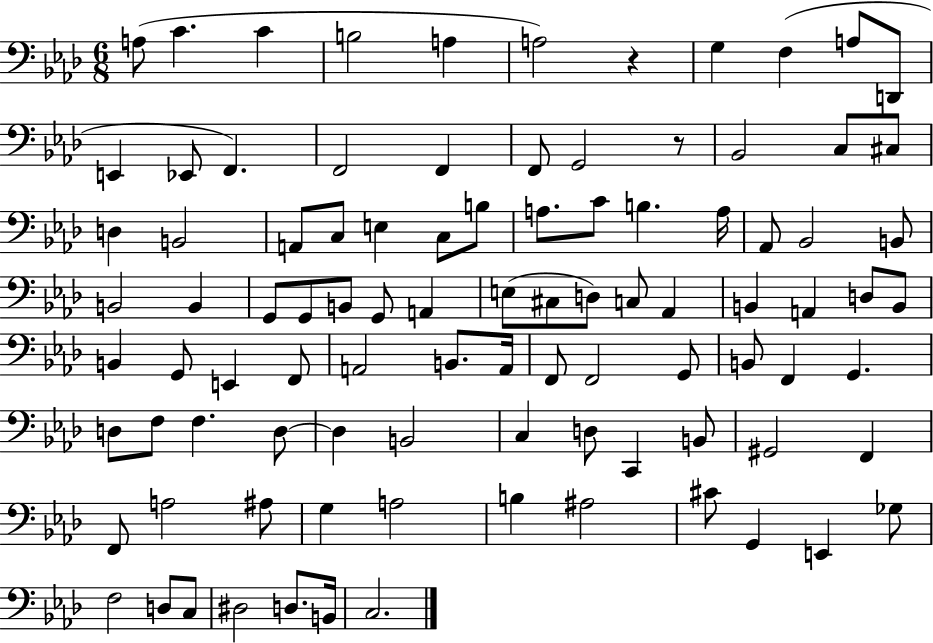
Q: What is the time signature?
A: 6/8